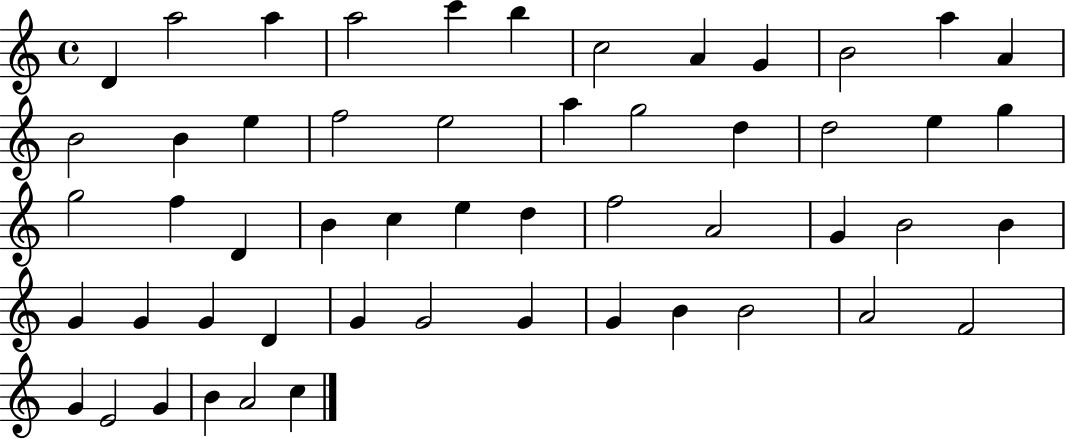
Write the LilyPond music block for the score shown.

{
  \clef treble
  \time 4/4
  \defaultTimeSignature
  \key c \major
  d'4 a''2 a''4 | a''2 c'''4 b''4 | c''2 a'4 g'4 | b'2 a''4 a'4 | \break b'2 b'4 e''4 | f''2 e''2 | a''4 g''2 d''4 | d''2 e''4 g''4 | \break g''2 f''4 d'4 | b'4 c''4 e''4 d''4 | f''2 a'2 | g'4 b'2 b'4 | \break g'4 g'4 g'4 d'4 | g'4 g'2 g'4 | g'4 b'4 b'2 | a'2 f'2 | \break g'4 e'2 g'4 | b'4 a'2 c''4 | \bar "|."
}